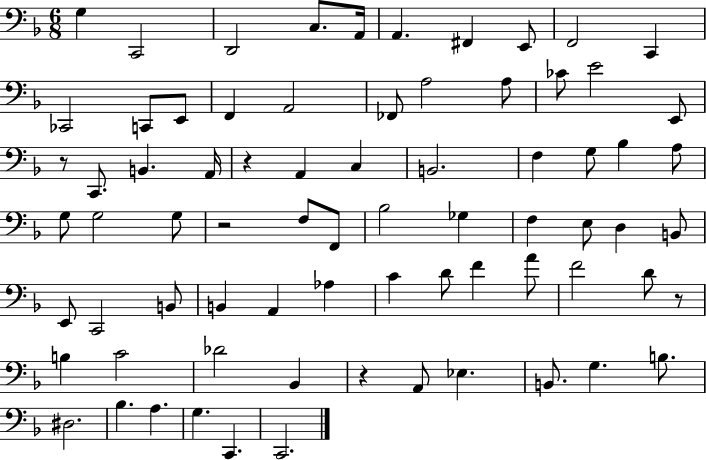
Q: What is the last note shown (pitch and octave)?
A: C2